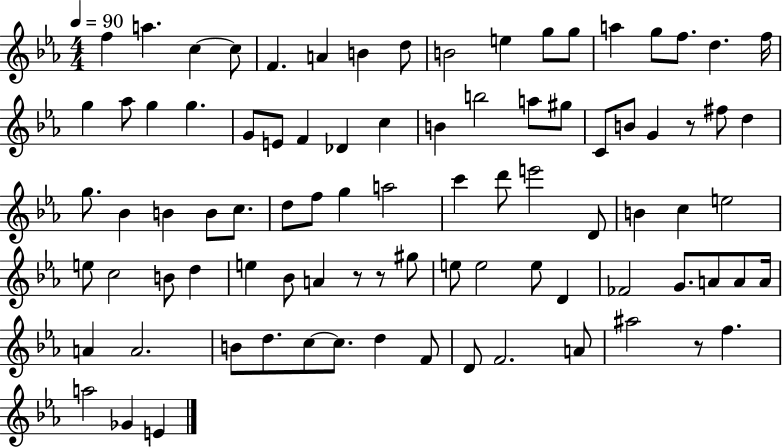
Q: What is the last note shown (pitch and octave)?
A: E4